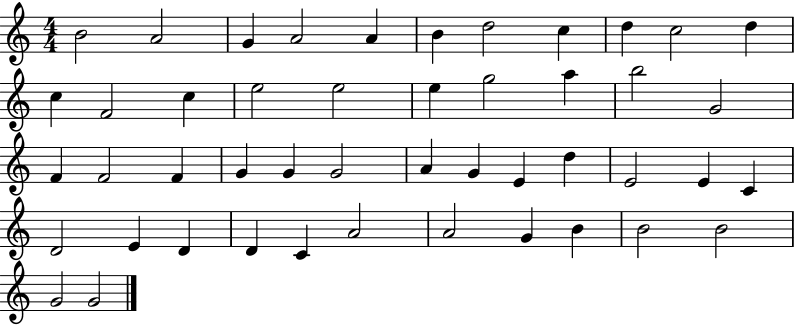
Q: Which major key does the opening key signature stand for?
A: C major